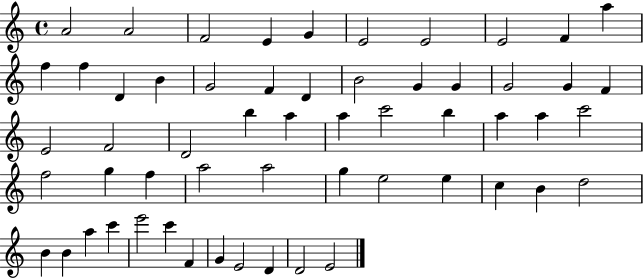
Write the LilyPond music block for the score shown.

{
  \clef treble
  \time 4/4
  \defaultTimeSignature
  \key c \major
  a'2 a'2 | f'2 e'4 g'4 | e'2 e'2 | e'2 f'4 a''4 | \break f''4 f''4 d'4 b'4 | g'2 f'4 d'4 | b'2 g'4 g'4 | g'2 g'4 f'4 | \break e'2 f'2 | d'2 b''4 a''4 | a''4 c'''2 b''4 | a''4 a''4 c'''2 | \break f''2 g''4 f''4 | a''2 a''2 | g''4 e''2 e''4 | c''4 b'4 d''2 | \break b'4 b'4 a''4 c'''4 | e'''2 c'''4 f'4 | g'4 e'2 d'4 | d'2 e'2 | \break \bar "|."
}